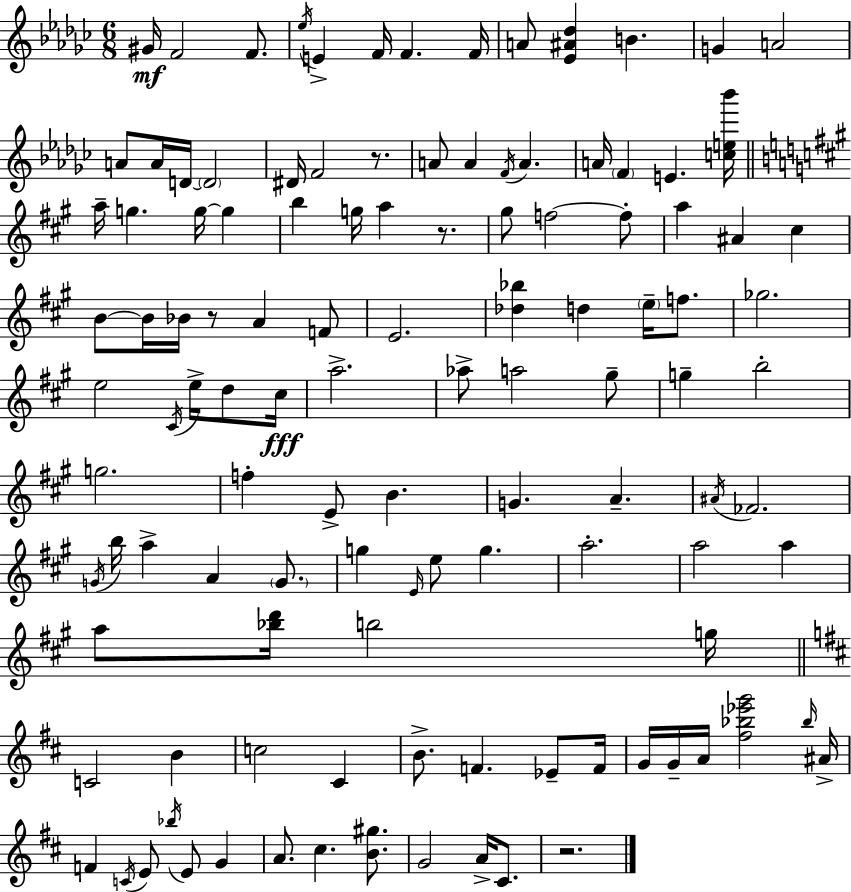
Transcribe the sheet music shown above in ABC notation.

X:1
T:
M:6/8
L:1/8
K:Ebm
!mf!^G/2 F4 F3/2 | {/e/2} !accent!=E2 F/2 F3 F/2 | =A [E^Ad]2 =B3 | =G2 =A4 |
=A =A/2 =D/2- =D4 | ^D/2 F4 z3/2 | =A =A2 {/F/2} =A3 | =A/2 F2 =E3 [=c=eb']/2 ||
K:A
!tenuto!a/2 =g3 =g/2- =g2 | b2 =g/2 a2 z3/2 | g =f4- .=f | a2 ^A2 c2 |
B- B/2 _B/2 z A2 =F | E6 | [_d_b]2 =d2 !tenuto!e/2 =f3/2 | _g6 |
e4 {/C/2} !accent!e/2 d !fff!c/2 | !accent!a6 | !accent!_a =a4 !tenuto!g | !tenuto!=g2 .b4 |
=g6 | .=f2 !accent!E B3 | =G3 !tenuto!A3 | {/^A/2} _F6 |
{/=G/2} b/2 !accent!a2 A2 =G3/2 | =g2 {E/2} e =g3 | .a6 | a4 a2 |
a [_bd']/2 =b4 =g/2 ||
K:Bm
=C4 B2 | =c4 ^C2 | !accent!B3/2 =F3 !tenuto!_E =F/2 | G/2 !tenuto!G/2 A/2 [f_b_e'g']4 {_b/2} !accent!^A/2 |
=F2 {/=C/2} E {/_b/2} E G2 | A3/2 c3 [B^g]3/2 | G4 !accent!A/2 C3/2 | z6 |]